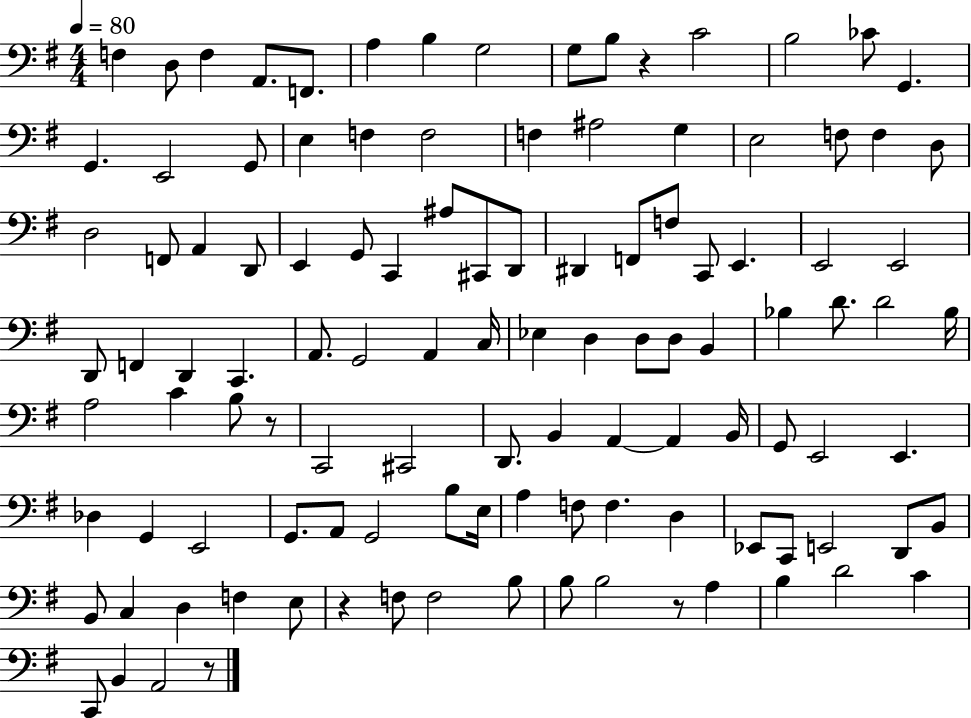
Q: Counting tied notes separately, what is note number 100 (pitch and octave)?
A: B3